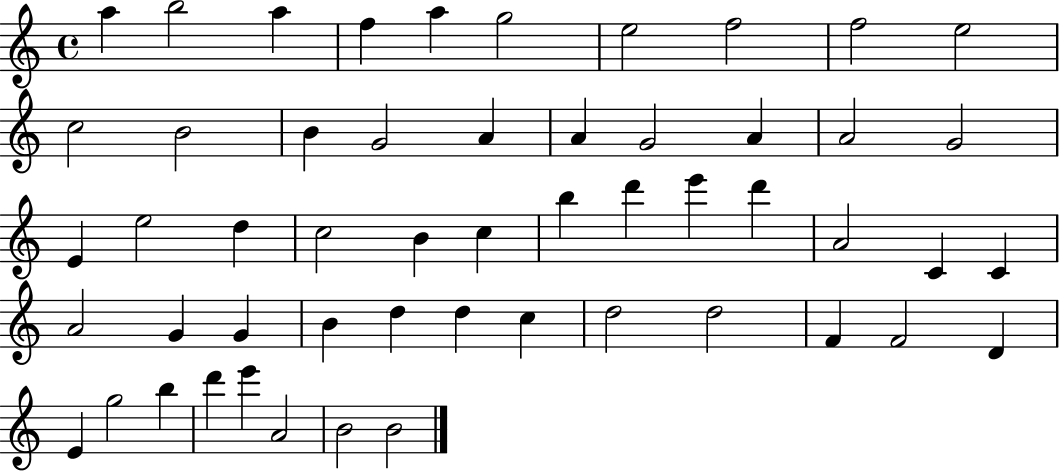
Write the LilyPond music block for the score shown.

{
  \clef treble
  \time 4/4
  \defaultTimeSignature
  \key c \major
  a''4 b''2 a''4 | f''4 a''4 g''2 | e''2 f''2 | f''2 e''2 | \break c''2 b'2 | b'4 g'2 a'4 | a'4 g'2 a'4 | a'2 g'2 | \break e'4 e''2 d''4 | c''2 b'4 c''4 | b''4 d'''4 e'''4 d'''4 | a'2 c'4 c'4 | \break a'2 g'4 g'4 | b'4 d''4 d''4 c''4 | d''2 d''2 | f'4 f'2 d'4 | \break e'4 g''2 b''4 | d'''4 e'''4 a'2 | b'2 b'2 | \bar "|."
}